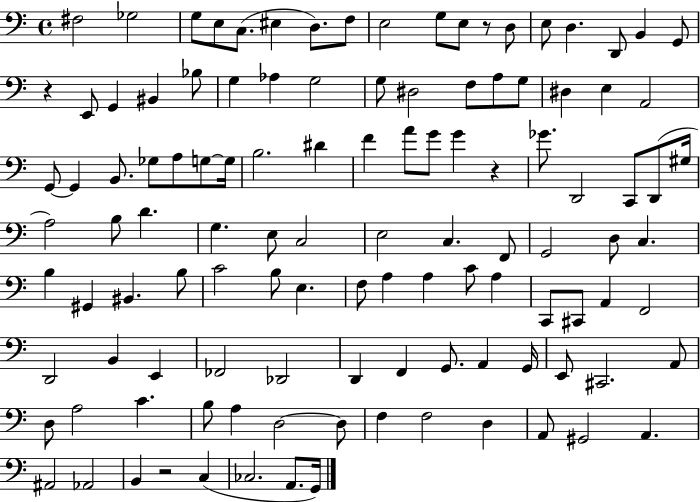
{
  \clef bass
  \time 4/4
  \defaultTimeSignature
  \key c \major
  fis2 ges2 | g8 e8 c8.( eis4 d8.) f8 | e2 g8 e8 r8 d8 | e8 d4. d,8 b,4 g,8 | \break r4 e,8 g,4 bis,4 bes8 | g4 aes4 g2 | g8 dis2 f8 a8 g8 | dis4 e4 a,2 | \break g,8~ g,4 b,8. ges8 a8 g8~ g16 | b2. dis'4 | f'4 a'8 g'8 g'4 r4 | ges'8. d,2 c,8 d,8( gis16 | \break a2) b8 d'4. | g4. e8 c2 | e2 c4. f,8 | g,2 d8 c4. | \break b4 gis,4 bis,4. b8 | c'2 b8 e4. | f8 a4 a4 c'8 a4 | c,8 cis,8 a,4 f,2 | \break d,2 b,4 e,4 | fes,2 des,2 | d,4 f,4 g,8. a,4 g,16 | e,8 cis,2. a,8 | \break d8 a2 c'4. | b8 a4 d2~ d8 | f4 f2 d4 | a,8 gis,2 a,4. | \break ais,2 aes,2 | b,4 r2 c4( | ces2. a,8. g,16) | \bar "|."
}